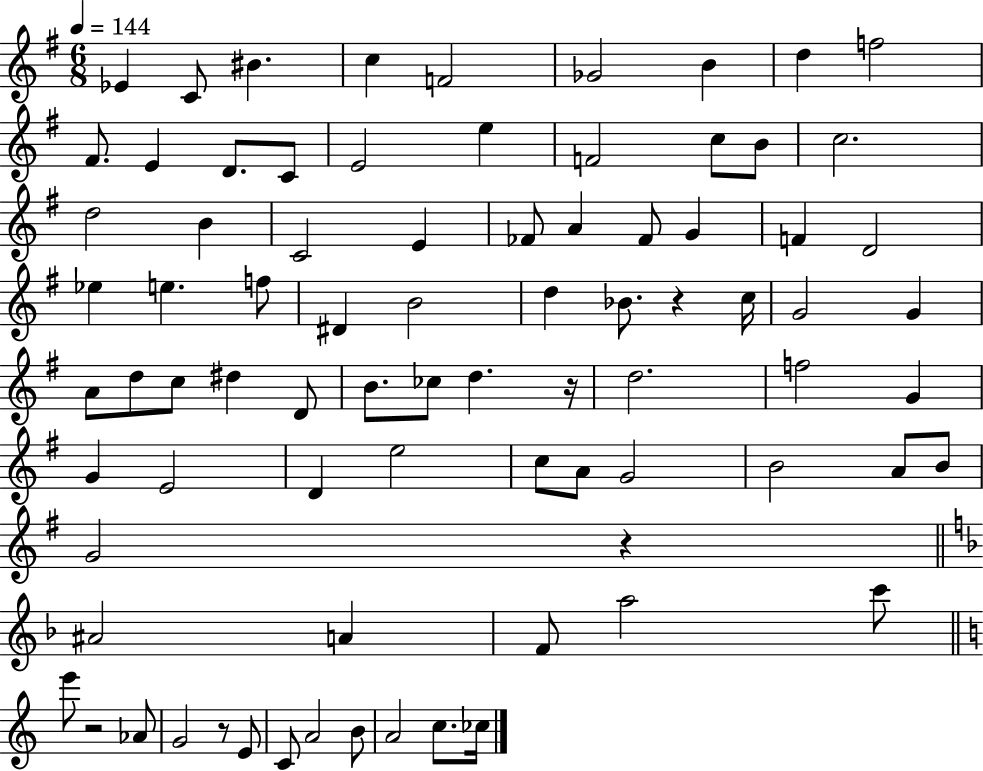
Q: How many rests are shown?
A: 5